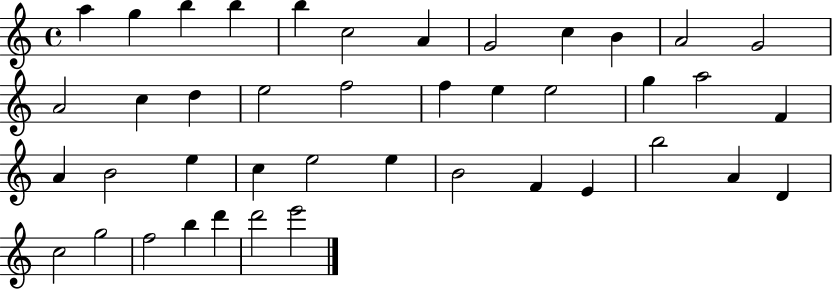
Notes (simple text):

A5/q G5/q B5/q B5/q B5/q C5/h A4/q G4/h C5/q B4/q A4/h G4/h A4/h C5/q D5/q E5/h F5/h F5/q E5/q E5/h G5/q A5/h F4/q A4/q B4/h E5/q C5/q E5/h E5/q B4/h F4/q E4/q B5/h A4/q D4/q C5/h G5/h F5/h B5/q D6/q D6/h E6/h